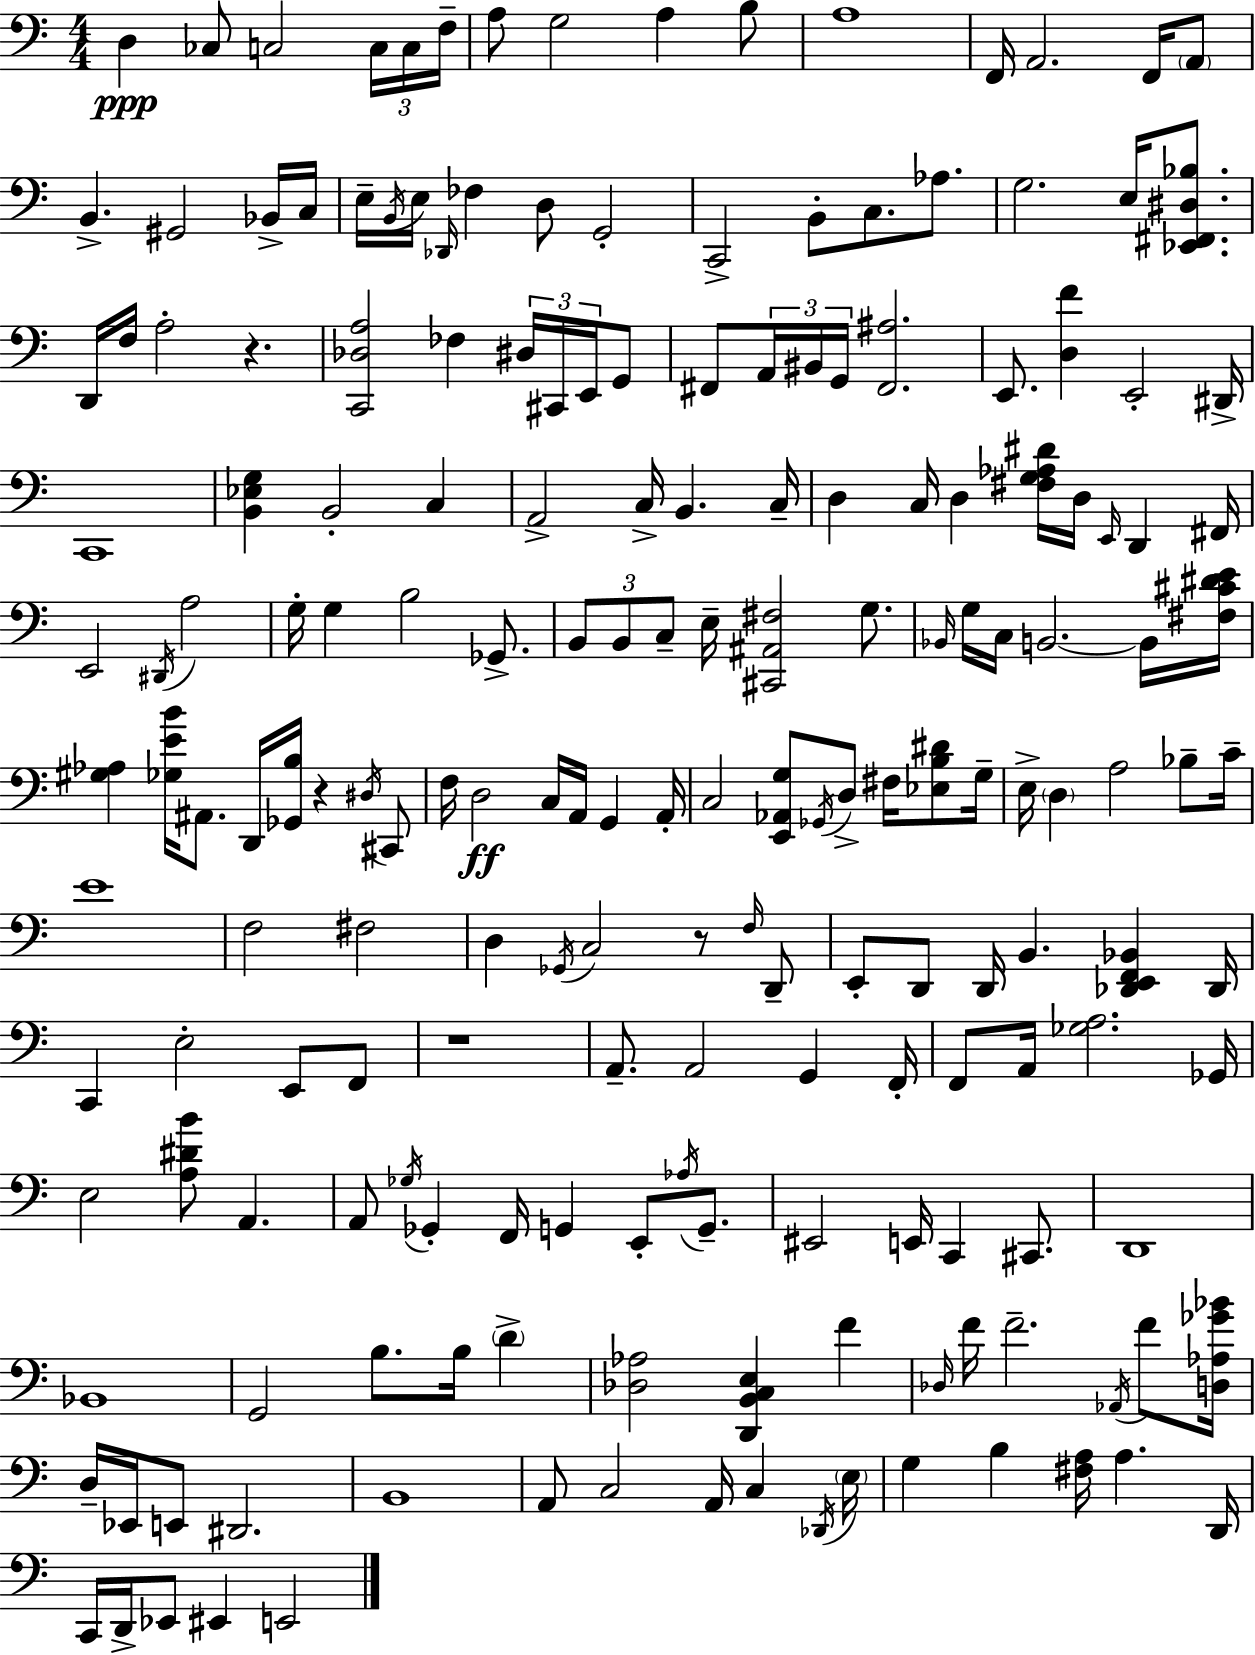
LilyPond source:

{
  \clef bass
  \numericTimeSignature
  \time 4/4
  \key c \major
  d4\ppp ces8 c2 \tuplet 3/2 { c16 c16 f16-- } | a8 g2 a4 b8 | a1 | f,16 a,2. f,16 \parenthesize a,8 | \break b,4.-> gis,2 bes,16-> c16 | e16-- \acciaccatura { b,16 } e16 \grace { des,16 } fes4 d8 g,2-. | c,2-> b,8-. c8. aes8. | g2. e16 <ees, fis, dis bes>8. | \break d,16 f16 a2-. r4. | <c, des a>2 fes4 \tuplet 3/2 { dis16 cis,16 e,16 } g,8 | fis,8 \tuplet 3/2 { a,16 bis,16 g,16 } <fis, ais>2. | e,8. <d f'>4 e,2-. dis,16-> | \break c,1 | <b, ees g>4 b,2-. c4 | a,2-> c16-> b,4. c16-- | d4 c16 d4 <fis g aes dis'>16 d16 \grace { e,16 } d,4 fis,16 | \break e,2 \acciaccatura { dis,16 } a2 | g16-. g4 b2 ges,8.-> | \tuplet 3/2 { b,8 b,8 c8-- } e16-- <cis, ais, fis>2 g8. | \grace { bes,16 } g16 c16 b,2.~ b,16 <fis cis' dis' e'>16 | \break <gis aes>4 <ges e' b'>16 ais,8. d,16 <ges, b>16 r4 \acciaccatura { dis16 } cis,8 | f16 d2\ff c16 a,16 g,4 a,16-. | c2 <e, aes, g>8 \acciaccatura { ges,16 } d8-> fis16 <ees b dis'>8 g16-- | e16-> \parenthesize d4 a2 bes8-- c'16-- | \break e'1 | f2 fis2 | d4 \acciaccatura { ges,16 } c2 r8 \grace { f16 } d,8-- | e,8-. d,8 d,16 b,4. <des, e, f, bes,>4 des,16 | \break c,4 e2-. e,8 f,8 | r1 | a,8.-- a,2 g,4 f,16-. | f,8 a,16 <ges a>2. ges,16 | \break e2 <a dis' b'>8 a,4. | a,8 \acciaccatura { ges16 } ges,4-. f,16 g,4 e,8-. \acciaccatura { aes16 } g,8.-- | eis,2 e,16 c,4 cis,8. | d,1 | \break bes,1 | g,2 b8. b16 \parenthesize d'4-> | <des aes>2 <d, b, c e>4 f'4 | \grace { des16 } f'16 f'2.-- \acciaccatura { aes,16 } f'8 <d aes ges' bes'>16 | \break d16-- ees,16 e,8 dis,2. | b,1 | a,8 c2 a,16 c4 \acciaccatura { des,16 } \parenthesize e16 | g4 b4 <fis a>16 a4. d,16 | \break c,16 d,16-> ees,8 eis,4 e,2 | \bar "|."
}